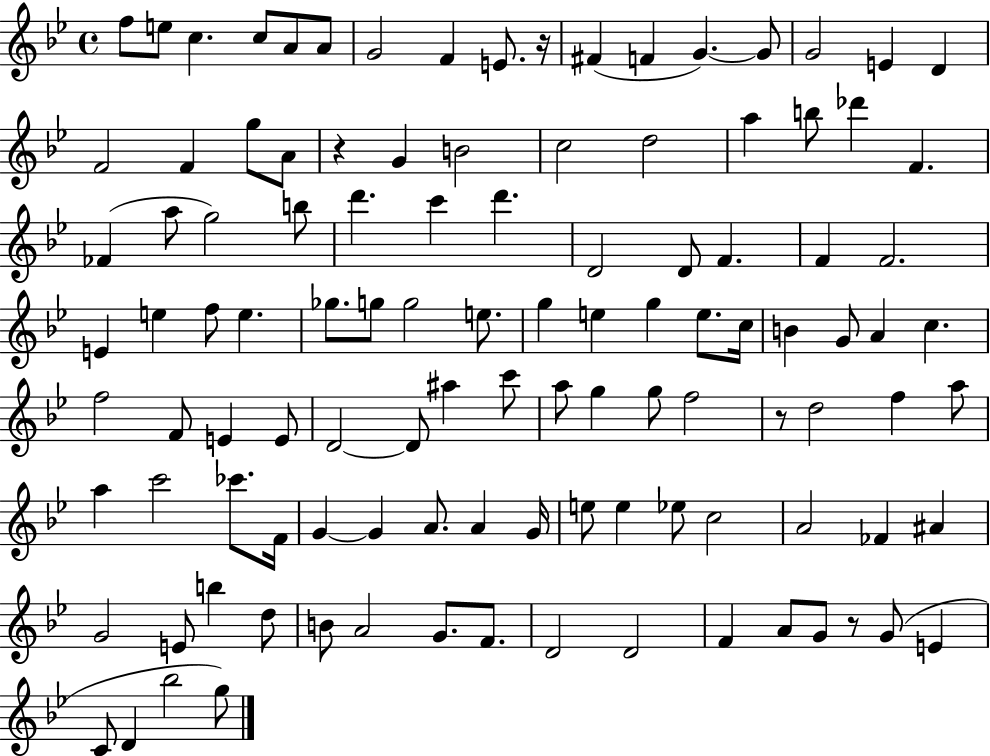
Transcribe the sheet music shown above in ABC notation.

X:1
T:
M:C
L:1/8
K:Bb
f =e c3 c A A | G4 F2 =E3/2 z/2 | (^F2 =F2 G3-) G | G4 =E2 D2 |
F4 F2 g A | z2 G2 =B4 | c4 d4 | a2 =b _d'2 F3 |
(_F2 a g4) =b | d'3 c'2 d'3 | D4 D F3 | F2 F6 |
=E2 =e2 f =e3 | _g3/2 =g =g4 =e3/2 | g2 =e2 g2 =e3/2 c/2 | =B2 G A2 c3 |
f4 F =E2 =E | D4- D ^a2 c' | a g2 g f4 | z d4 f2 a |
a2 c'4 _c'3/2 F/2 | G2- G2 A3/2 A2 G/2 | =e =e2 _e c4 | A4 _F2 ^A2 |
G4 =E =b2 d | =B A4 G3/2 F3/2 | D4 D4 | F2 A G z (G =E2 |
C D2 b4 g) |]